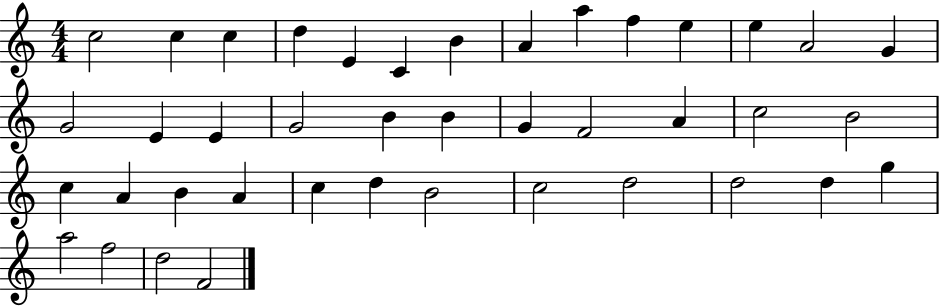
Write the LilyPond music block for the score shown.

{
  \clef treble
  \numericTimeSignature
  \time 4/4
  \key c \major
  c''2 c''4 c''4 | d''4 e'4 c'4 b'4 | a'4 a''4 f''4 e''4 | e''4 a'2 g'4 | \break g'2 e'4 e'4 | g'2 b'4 b'4 | g'4 f'2 a'4 | c''2 b'2 | \break c''4 a'4 b'4 a'4 | c''4 d''4 b'2 | c''2 d''2 | d''2 d''4 g''4 | \break a''2 f''2 | d''2 f'2 | \bar "|."
}